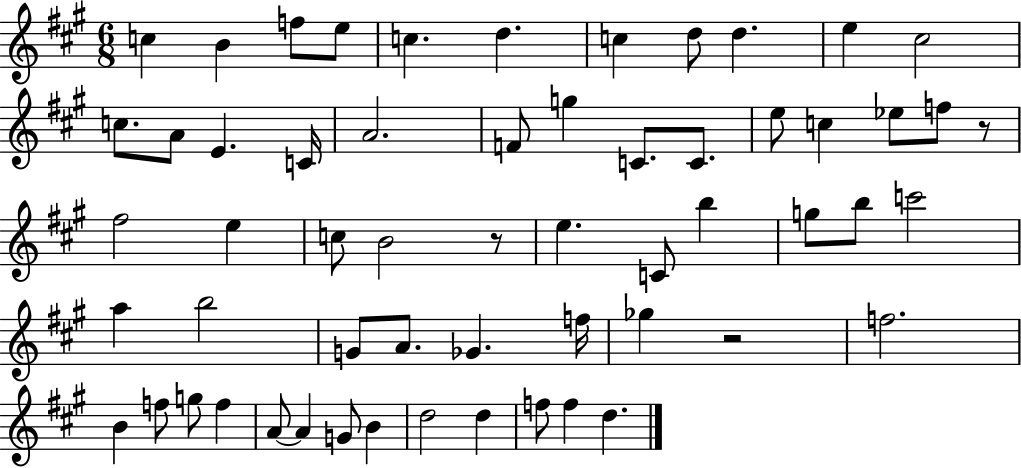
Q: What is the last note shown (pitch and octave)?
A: D5